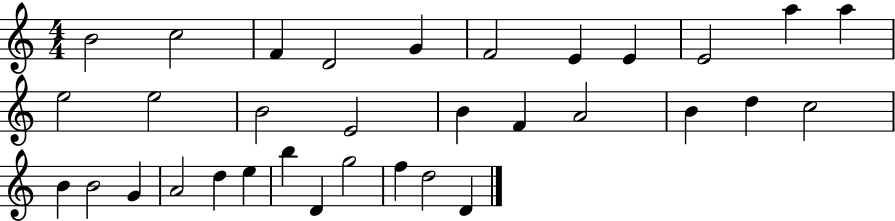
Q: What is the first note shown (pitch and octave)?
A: B4